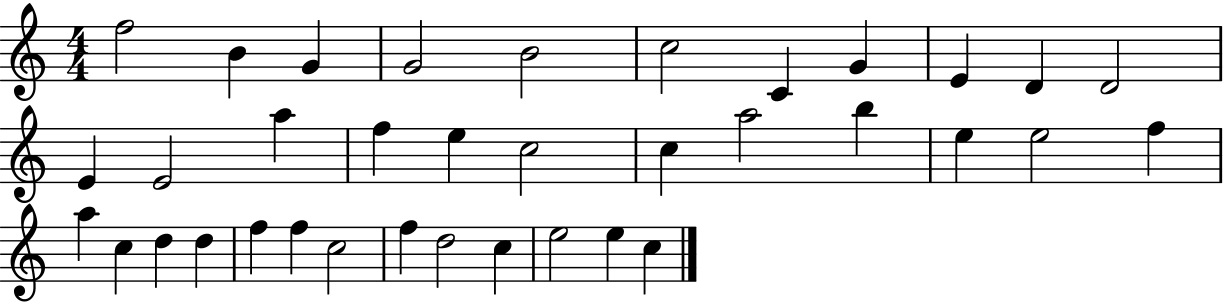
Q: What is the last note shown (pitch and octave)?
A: C5